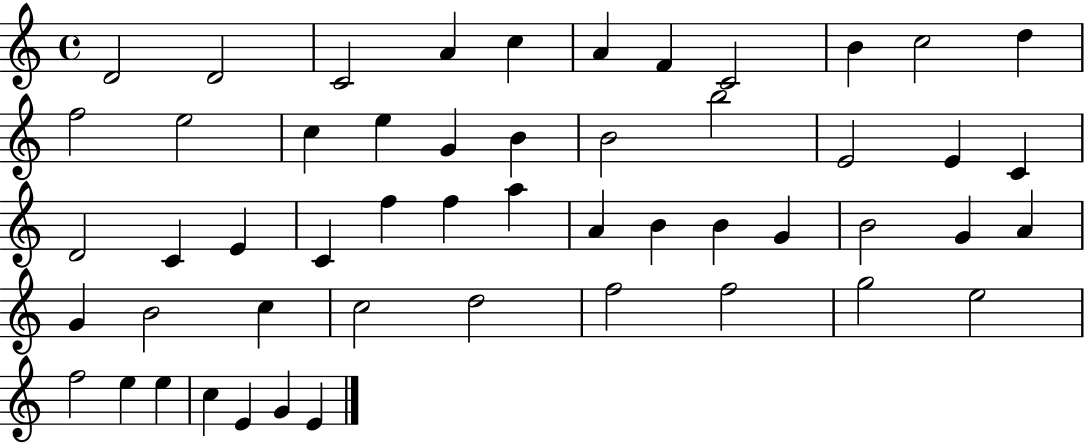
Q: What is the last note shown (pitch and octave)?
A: E4